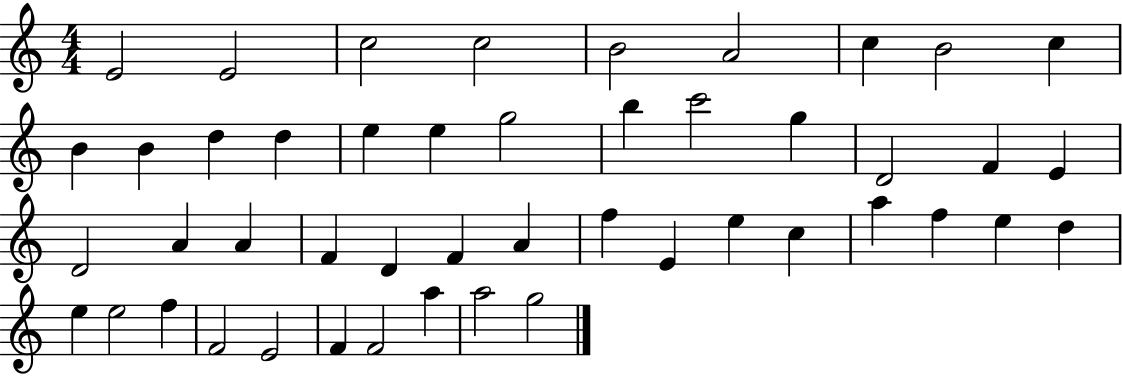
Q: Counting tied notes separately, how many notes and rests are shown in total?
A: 47